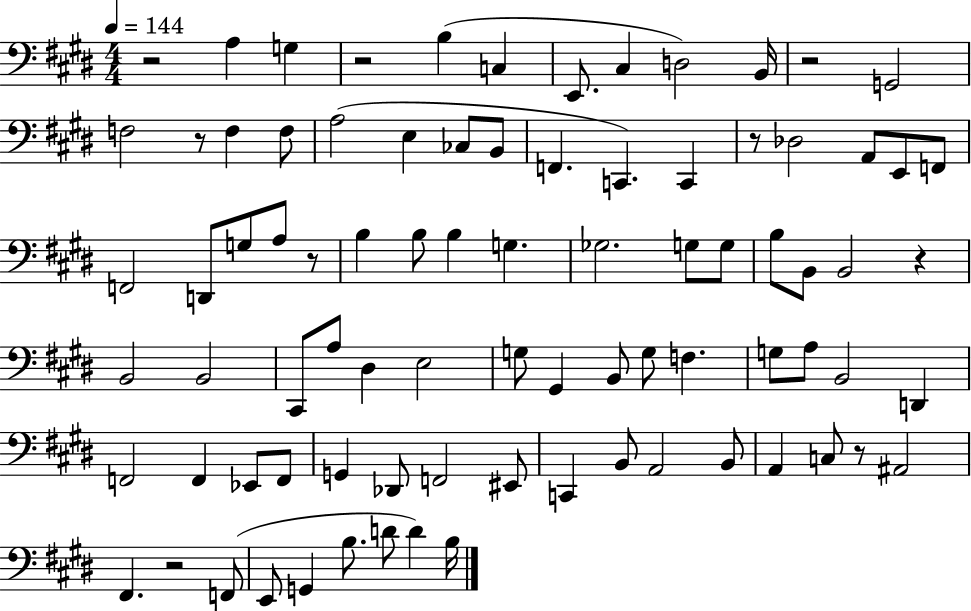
{
  \clef bass
  \numericTimeSignature
  \time 4/4
  \key e \major
  \tempo 4 = 144
  r2 a4 g4 | r2 b4( c4 | e,8. cis4 d2) b,16 | r2 g,2 | \break f2 r8 f4 f8 | a2( e4 ces8 b,8 | f,4. c,4.) c,4 | r8 des2 a,8 e,8 f,8 | \break f,2 d,8 g8 a8 r8 | b4 b8 b4 g4. | ges2. g8 g8 | b8 b,8 b,2 r4 | \break b,2 b,2 | cis,8 a8 dis4 e2 | g8 gis,4 b,8 g8 f4. | g8 a8 b,2 d,4 | \break f,2 f,4 ees,8 f,8 | g,4 des,8 f,2 eis,8 | c,4 b,8 a,2 b,8 | a,4 c8 r8 ais,2 | \break fis,4. r2 f,8( | e,8 g,4 b8. d'8 d'4) b16 | \bar "|."
}